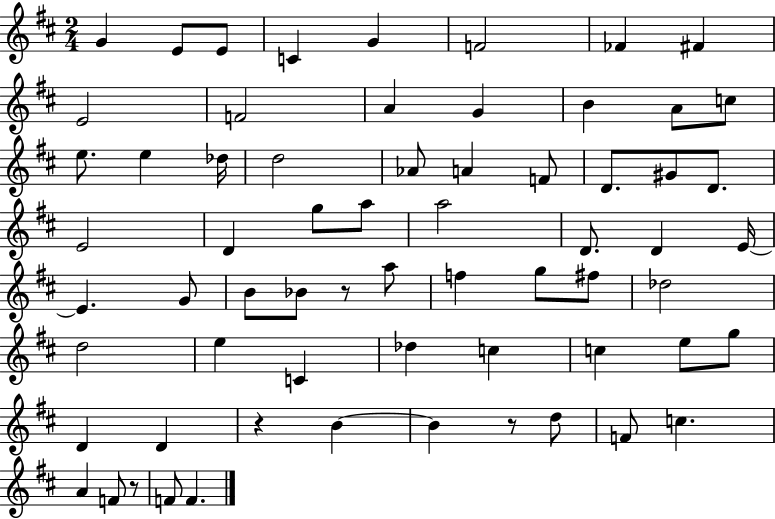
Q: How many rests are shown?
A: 4